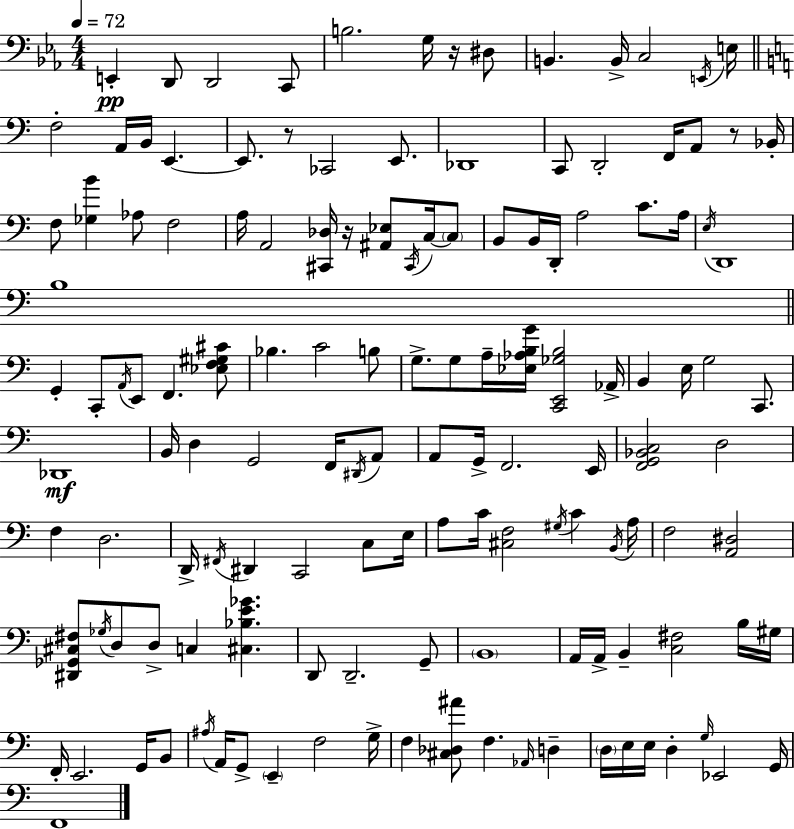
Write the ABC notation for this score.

X:1
T:
M:4/4
L:1/8
Q:1/4=72
K:Cm clef=bass
!pp!.=E,,2 D,, D,,4 C,, | =B,6 G,/2 z/2 ^D, | =B,,3 !accent!=B,,/2 C,4 {/=E,,/2} =E,/2 ||
K:Am clef=bass
.F,4 A,,/2 B,,/2 E,,3- | E,,3/2 z _C,,4 E,,3/2 | _D,,8 | C,, .D,,4 F,,/2 A,, z ._B,,/2 |
F, [_G,B]2 _A, F,4 | A,/2 A,,4 [^C,,_D,]/2 z/2 [^A,,_E,] {/^C,,/2} =C,/2- =C, | B,, B,,/2 .D,,/2 A,4 C3/2 A,/2 | {/E,/2} D,,8 |
B,8 ||
K:C clef=bass
.G,,2 .C,, {/A,,/2} E,, F,,3 [_E,F,^G,^C] | _B,3 C4 =B, | !accent!G,3/2 G, !tenuto!A,/2 [_E,_A,B,G]/2 [C,,=E,,_G,B,]4 !accent!_A,,/2 | B,,2 E,/2 G,4 C,,3/2 |
!mf!_D,,8 | B,,/2 D,2 G,,4 F,,/2 {/^D,,/2} A,, | A,, !accent!G,,/2 F,,6 E,,/2 | [F,,G,,_B,,C,]4 D,4 |
F,2 D,6 | !accent!D,,/2 {/^F,,/2} ^D,,2 C,,4 C, E,/2 | A, C/2 [^C,F,]4 {/^G,/2} =C2 {/B,,/2} A,/2 | F,4 [A,,^D,]4 |
[^D,,_G,,^C,^F,] {/_G,/2} =D, !accent!=D, =C,2 [^C,_B,E_G]3 | D,, !tenuto!D,,6 !tenuto!G,, | B,,8 | A,,/2 !accent!A,,/2 !tenuto!B,,2 [C,^F,]4 B,/2 ^G,/2 |
.F,,/2 E,,6 G,,/2 B,, | {/^A,/2} =A,,/2 !accent!G,, !tenuto!E,,2 F,4 !accent!G,/2 | F,2 [^C,_D,^A] F,3 {_A,,/2} !tenuto!=D,2 | D,/2 E,/2 E,/2 .D,2 {G,/2} _E,,4 G,,/2 |
F,,8 |]